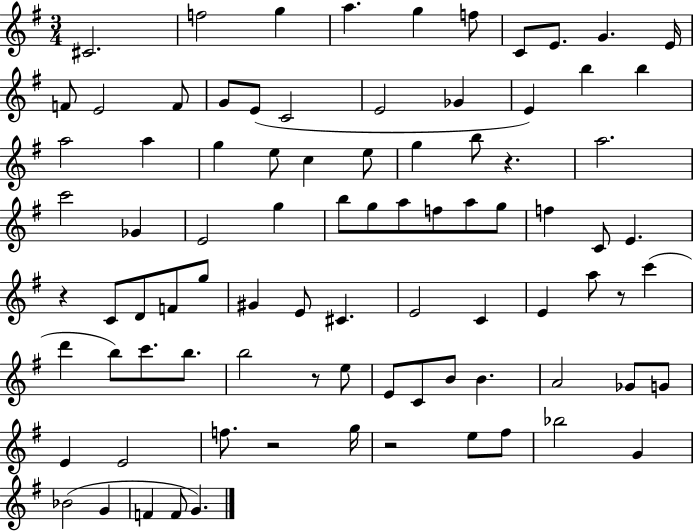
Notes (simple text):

C#4/h. F5/h G5/q A5/q. G5/q F5/e C4/e E4/e. G4/q. E4/s F4/e E4/h F4/e G4/e E4/e C4/h E4/h Gb4/q E4/q B5/q B5/q A5/h A5/q G5/q E5/e C5/q E5/e G5/q B5/e R/q. A5/h. C6/h Gb4/q E4/h G5/q B5/e G5/e A5/e F5/e A5/e G5/e F5/q C4/e E4/q. R/q C4/e D4/e F4/e G5/e G#4/q E4/e C#4/q. E4/h C4/q E4/q A5/e R/e C6/q D6/q B5/e C6/e. B5/e. B5/h R/e E5/e E4/e C4/e B4/e B4/q. A4/h Gb4/e G4/e E4/q E4/h F5/e. R/h G5/s R/h E5/e F#5/e Bb5/h G4/q Bb4/h G4/q F4/q F4/e G4/q.